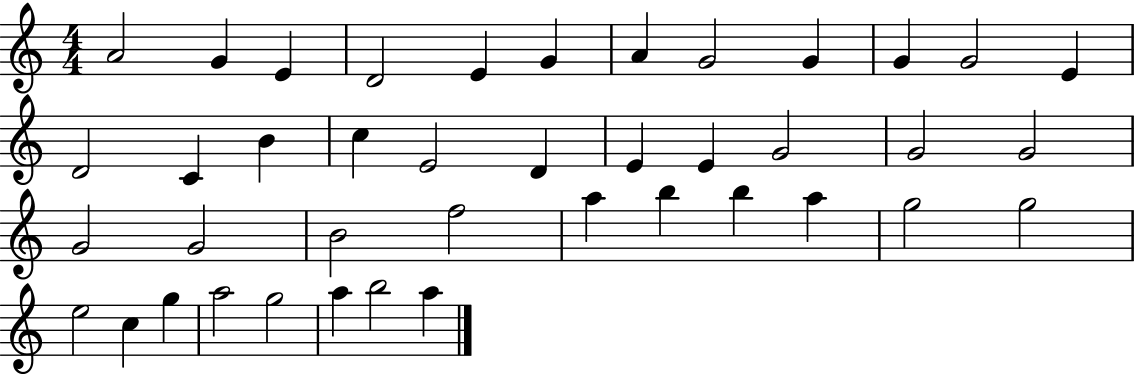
X:1
T:
M:4/4
L:1/8
K:C
A4 G2 E2 | D4 E2 G2 | A2 G4 G2 | G2 G4 E2 |
D4 C2 B2 | c2 E4 D2 | E2 E2 G4 | G4 G4 |
G4 G4 | B4 f4 | a2 b2 b2 a2 | g4 g4 |
e4 c2 g2 | a4 g4 | a2 b4 a2 |]